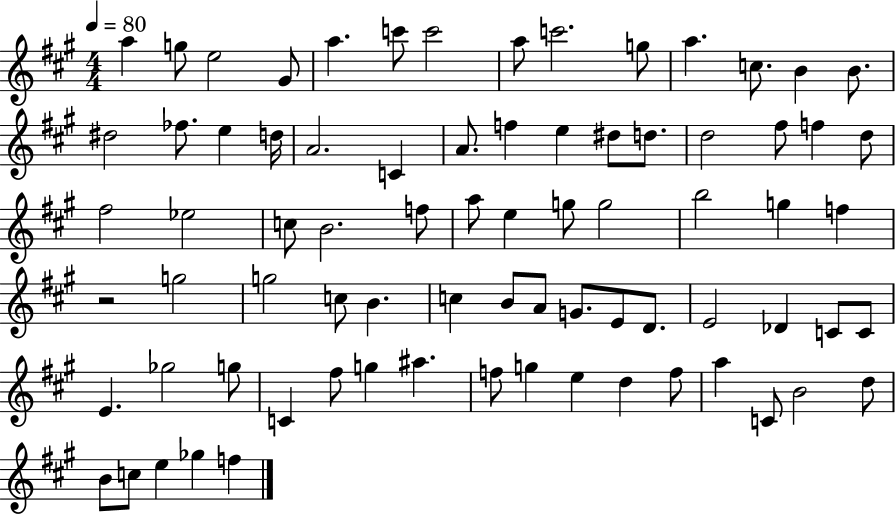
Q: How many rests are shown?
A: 1